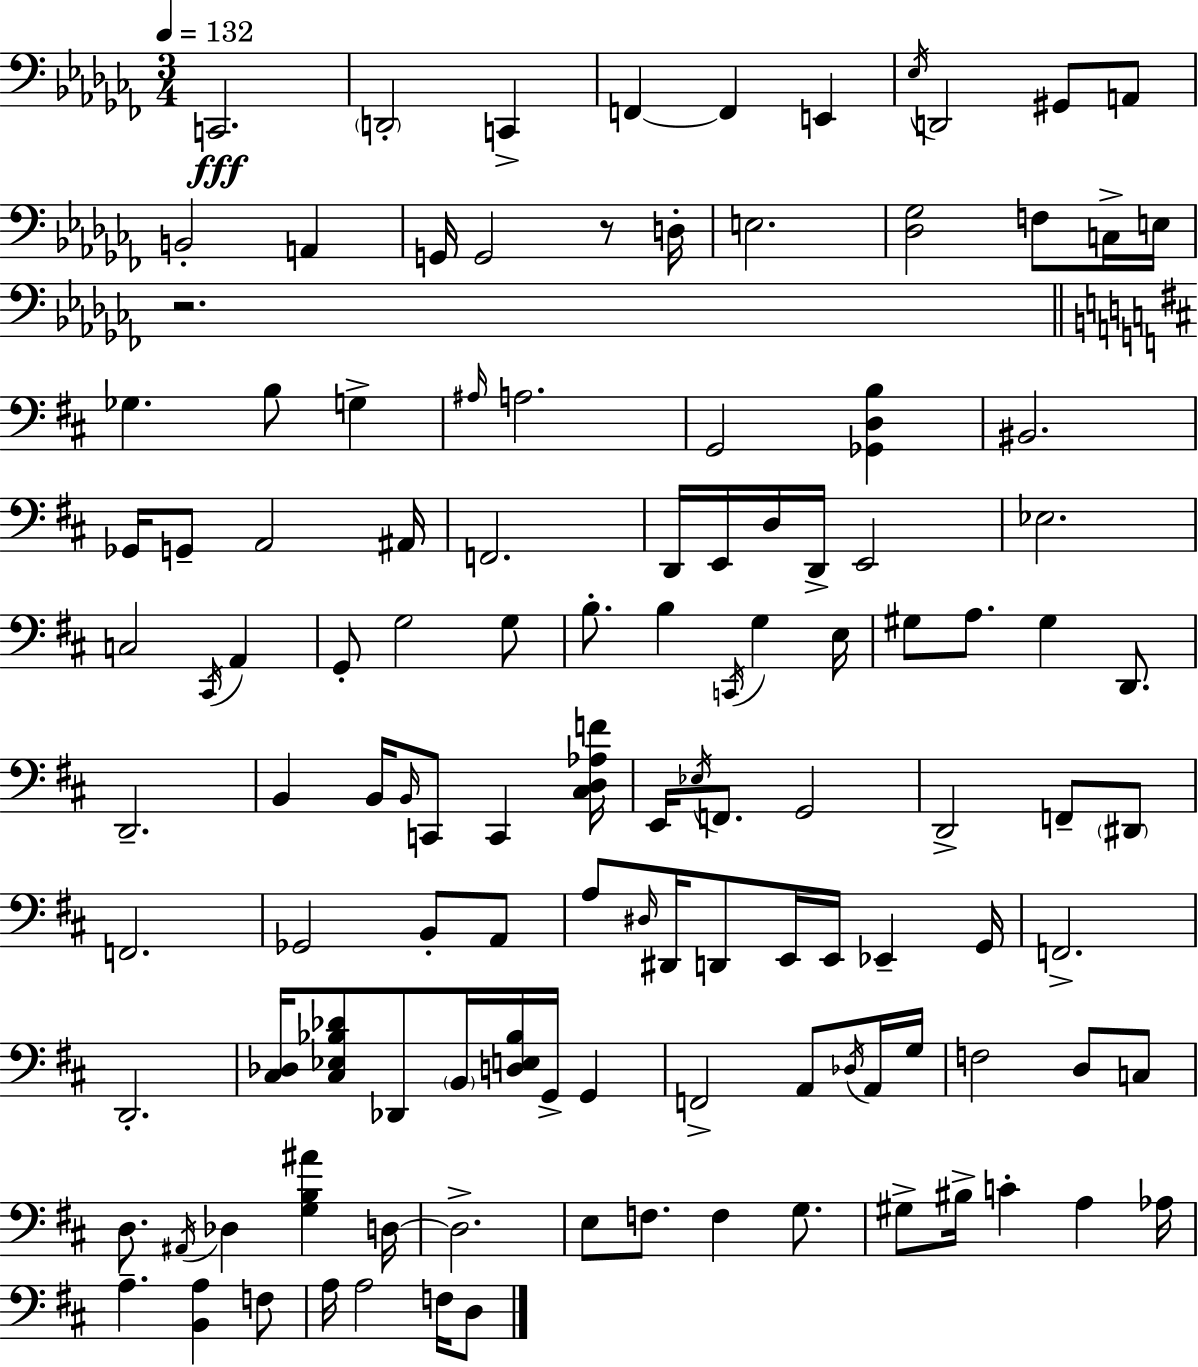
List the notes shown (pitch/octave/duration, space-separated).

C2/h. D2/h C2/q F2/q F2/q E2/q {Eb3/s} D2/h G#2/e A2/e B2/h A2/q G2/s G2/h R/e D3/s E3/h. [Db3,Gb3]/h F3/e C3/s E3/s R/h. Gb3/q. B3/e G3/q {A#3/s} A3/h. G2/h [Gb2,D3,B3]/q B#2/h. Gb2/s G2/e A2/h A#2/s F2/h. D2/s E2/s D3/s D2/s E2/h Eb3/h. C3/h {C#2/s} A2/q G2/e G3/h G3/e B3/e. B3/q {C2/s} G3/q E3/s G#3/e A3/e. G#3/q D2/e. D2/h. B2/q B2/s {B2/s} C2/e C2/q [C#3,D3,Ab3,F4]/s E2/s {Eb3/s} F2/e. G2/h D2/h F2/e D#2/e F2/h. Gb2/h B2/e A2/e A3/e {D#3/s} D#2/s D2/e E2/s E2/s Eb2/q G2/s F2/h. D2/h. [C#3,Db3]/s [C#3,Eb3,Bb3,Db4]/e Db2/e B2/s [D3,E3,Bb3]/s G2/s G2/q F2/h A2/e {Db3/s} A2/s G3/s F3/h D3/e C3/e D3/e. {A#2/s} Db3/q [G3,B3,A#4]/q D3/s D3/h. E3/e F3/e. F3/q G3/e. G#3/e B#3/s C4/q A3/q Ab3/s A3/q. [B2,A3]/q F3/e A3/s A3/h F3/s D3/e